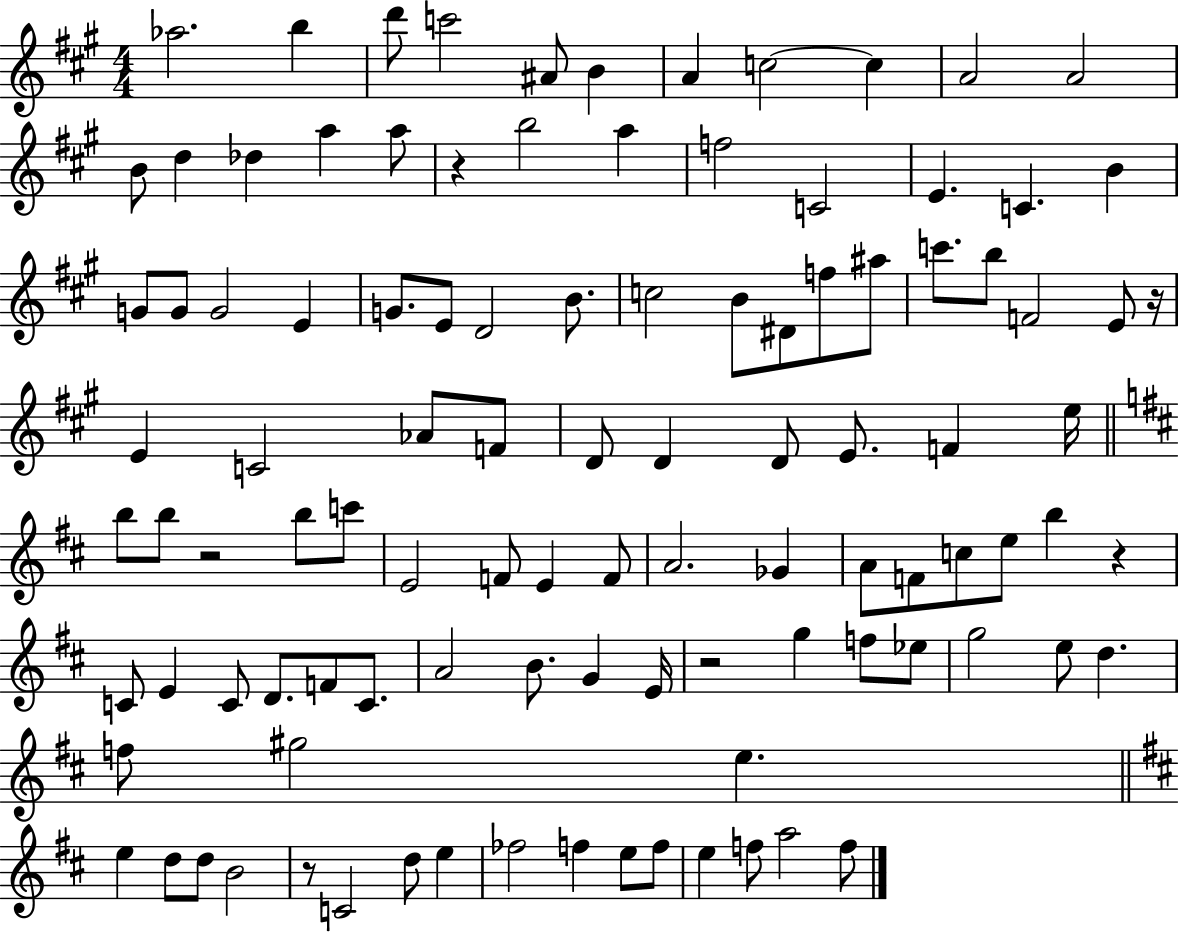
X:1
T:
M:4/4
L:1/8
K:A
_a6 b2 | d' =c'4 ^A B2 | A2 =c4- =c2 | A4 A4 |
B d2 _d2 a2 a | z2 b4 a2 | =f4 =C4 | E3 =C3 B2 |
=G =G =G4 E2 | =G3/2 E D4 B3/2 | =c4 B ^D =f ^a | =c'3/2 b =F4 E z/2 |
E2 =C4 _A =F | D D2 D E3/2 =F2 e/2 ||
K:Bm
b b z4 b =c' | E4 =F E2 =F | A6 _G2 | A =F =c e b2 z2 |
=C E2 =C D3/2 =F =C3/2 | A4 B3/2 G2 E/2 | z4 g2 =f _e | g4 e d3 |
=f ^g4 e3 ||
K:D
e2 d d B4 | z =C4 d e2 | _f4 =f2 e =f | e2 =f a4 =f |]